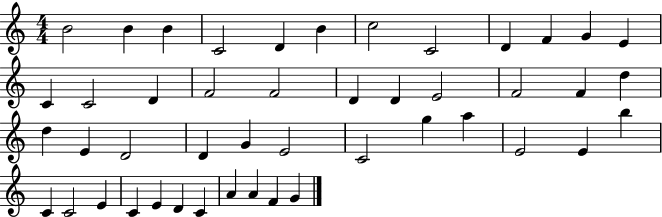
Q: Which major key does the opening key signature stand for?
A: C major